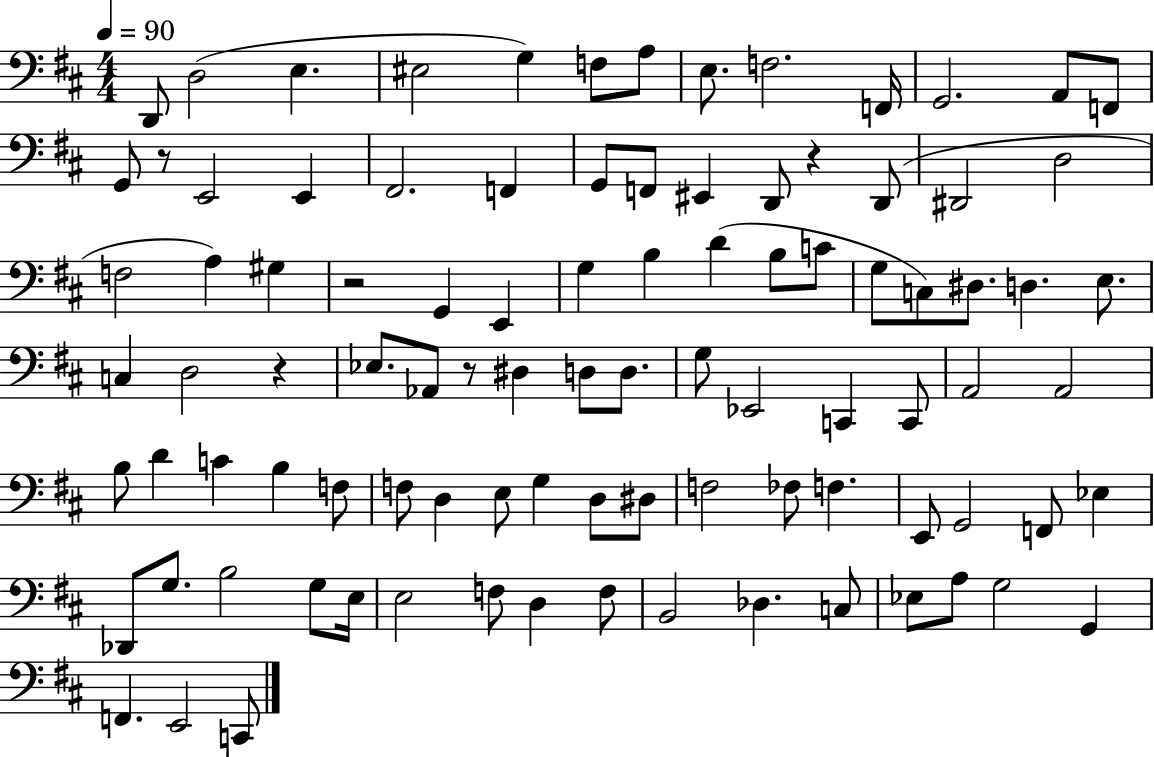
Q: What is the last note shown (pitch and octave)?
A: C2